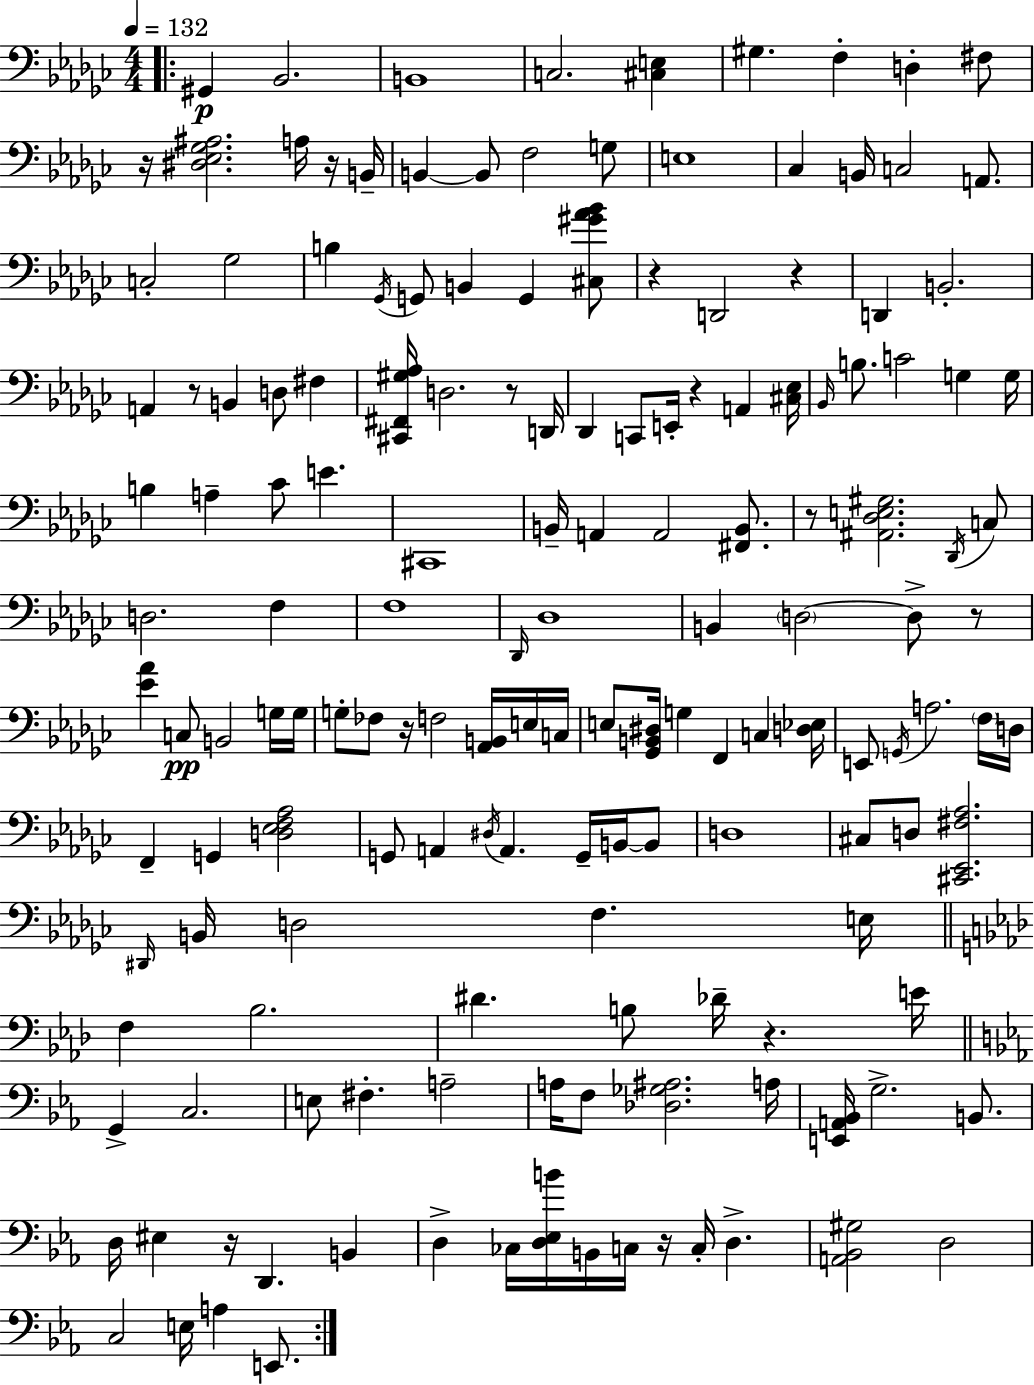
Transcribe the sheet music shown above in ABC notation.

X:1
T:
M:4/4
L:1/8
Q:1/4=132
K:Ebm clef=bass
|: !p!^G,,2 B,,6 | =B,,8 | =C,6 [^C,=E,]2 | ^G,3 .F,2 .=D,2 ^F, |
z/2 [^D,E,G,^A,]6 =A,/2 z/2 !tenuto!=B,,/2 | =B,,2- =B,, F,4 =G, | =E,8 | C,2 =B,,/2 =C,4 =A,,3/2 |
.=C,4 G,4 | =B,2 {/G,,/2} =G,, =B,,2 =G,,2 [^C,^GA_B] | z2 =D,,4 z2 | =D,,2 .=B,,6 |
=A,,2 z =B,,2 =D, ^F,2 | [^C,,^F,,^G,A,]/2 =D,6 z =D,,/2 | D,,2 =C,, .=E,,/2 z2 =A,,2 [^C,_E,]/2 | {B,,/2} =B,3/2 =C4 =G,2 =G,/2 |
=B,2 !tenuto!=A,2 C =E3 | ^C,,8 | !tenuto!=B,,/2 =A,,2 =A,,4 [^F,,=B,,]3/2 | z [^A,,D,=E,^G,]6 {/D,,/2} =C, |
=D,6 F,2 | F,8 | {D,,/2} D,8 | =B,,2 =D,4- !accent!=D, z |
[EA]2 !pp!=C, =B,,4 =G,/2 =G,/2 | .=G, _F, z/2 =F,4 [A,,=B,,]/2 =E,/2 =C,/2 | =E, [G,,=B,,^D,]/2 =G,2 F,,2 =C,2 [=D,_E,]/2 | =E,, {/=G,,/2} =A,6 F,/2 =D,/2 |
!tenuto!F,,2 =G,,2 [=D,E,F,A,]4 | =G,, =A,,2 {/^D,/2} =A,,3 !tenuto!=G,,/2 =B,,/2- =B,, | =D,8 | ^C, =D, [^C,,E,,^F,A,]6 |
{^D,,/2} =B,,/2 =D,4 F,3 =E,/2 ||
K:Fm clef=bass
F,2 B,6 | ^D3 =B, !tenuto!_D/2 z3 =E/2 ||
K:Eb clef=bass
!accent!G,,2 C,6 | =E, .^F,3 !tenuto!=A,4 | =A,/2 F, [_D,_G,^A,]6 =A,/2 | [=E,,=A,,B,,]/2 !accent!G,6 =B,,3/2 |
D,/2 ^E,2 z/2 D,,3 =B,,2 | !accent!D,2 _C,/2 [D,E,=B]/2 =B,,/2 =C,/2 z/2 .=C,/2 !accent!D,3 | [=A,,B,,^G,]4 D,4 | C,4 =E,/2 =A,2 =E,,3/2 :|